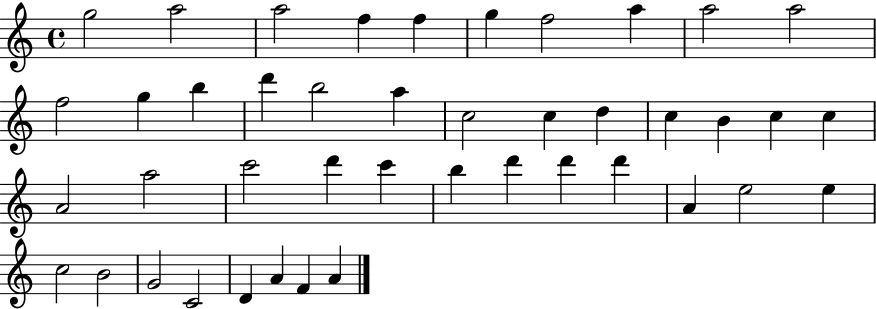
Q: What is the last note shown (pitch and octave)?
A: A4